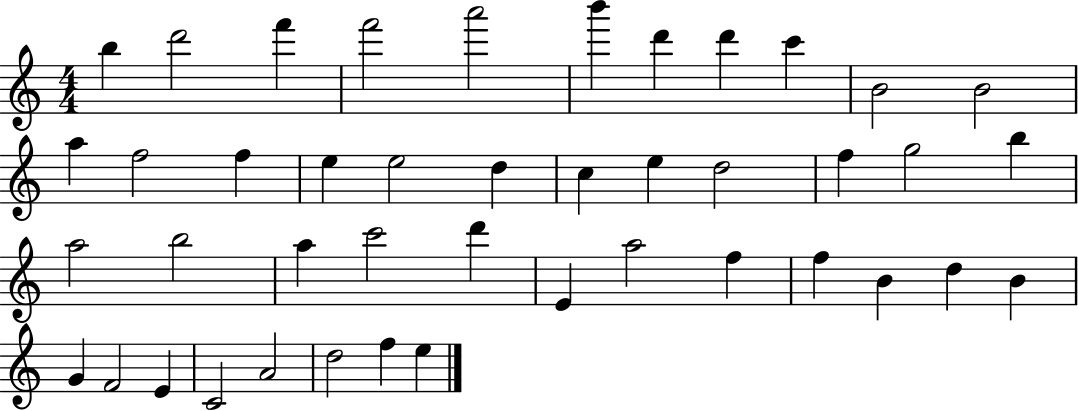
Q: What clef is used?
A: treble